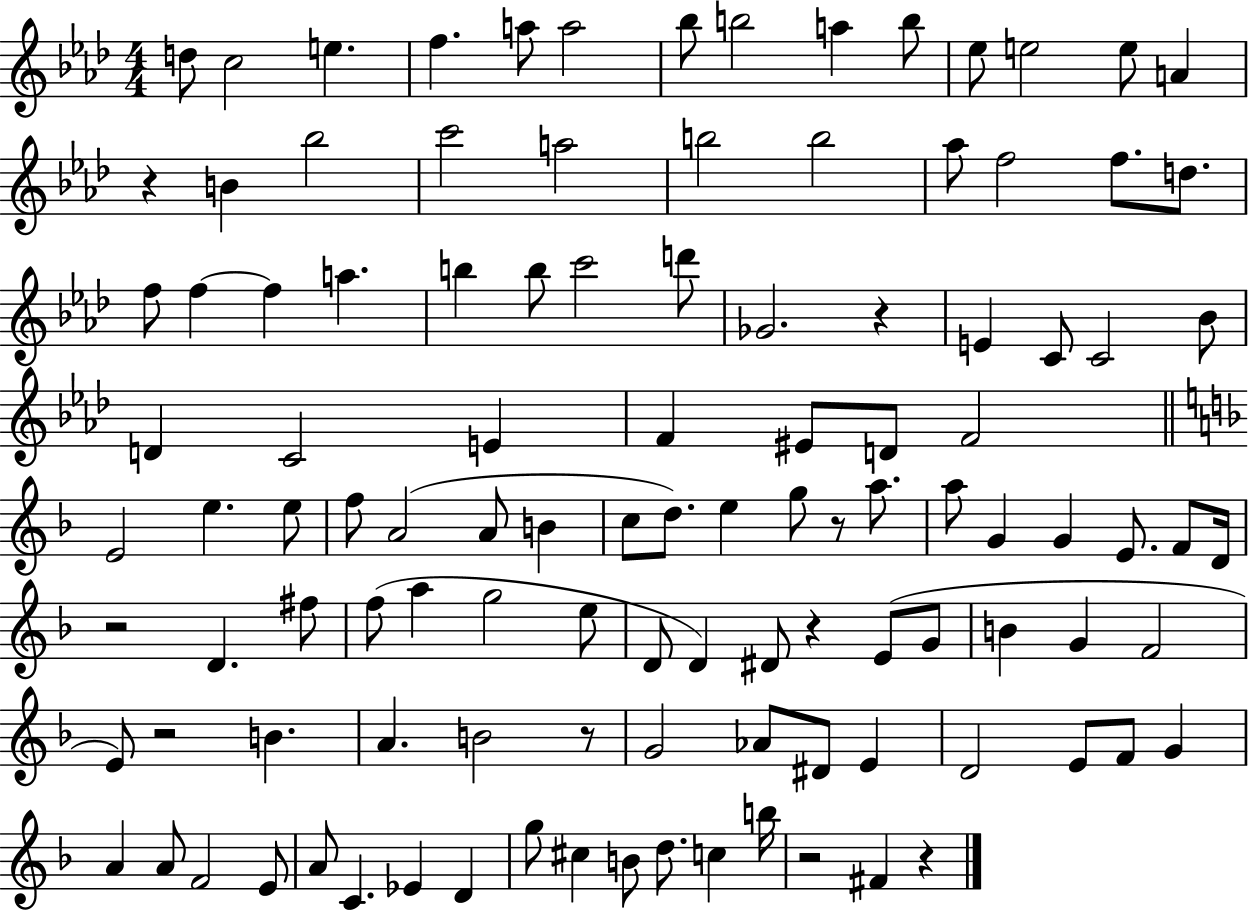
X:1
T:
M:4/4
L:1/8
K:Ab
=d c4 =e3 | f3 =a =a4 | b =b4 =a2 =b | e =e4 =e =A2 |
z2 =B2 _b4 | c'4 =a4 | =b4 =b4 | a f4 f3/2 =d3/2 |
f f2- f2 =a3 | =b2 =b c'4 =d' | _G6 z2 | =E2 C C4 B |
=D2 C4 =E2 | F2 ^E =D F4 ||
K:F
E4 e3 e | f (A4 A =B2 | c d3/2) e2 g z a3/2 | a G2 G2 E3/2 F D/2 |
z4 D3 ^f | (f a2 g4 e | D D2) ^D z2 (E G | =B2 G2 F4 |
E) z4 =B3 | A3 =B4 z | G4 _A ^D E2 | D4 E F G2 |
A2 A F4 E | A C3 _E2 D2 | g ^c2 =B d3/2 =c2 =b/2 | z4 ^F2 z2 |]